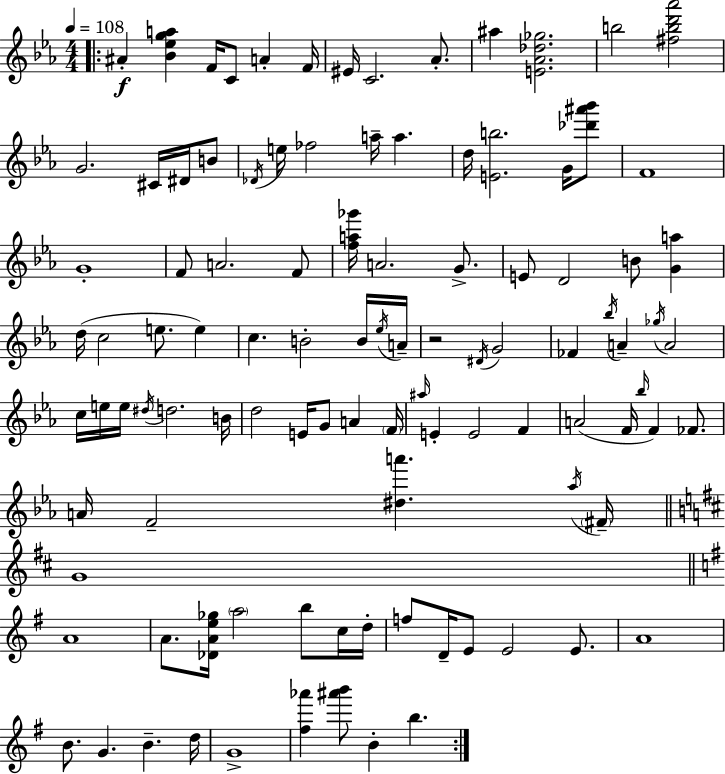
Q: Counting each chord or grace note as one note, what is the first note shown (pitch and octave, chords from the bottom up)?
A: A#4